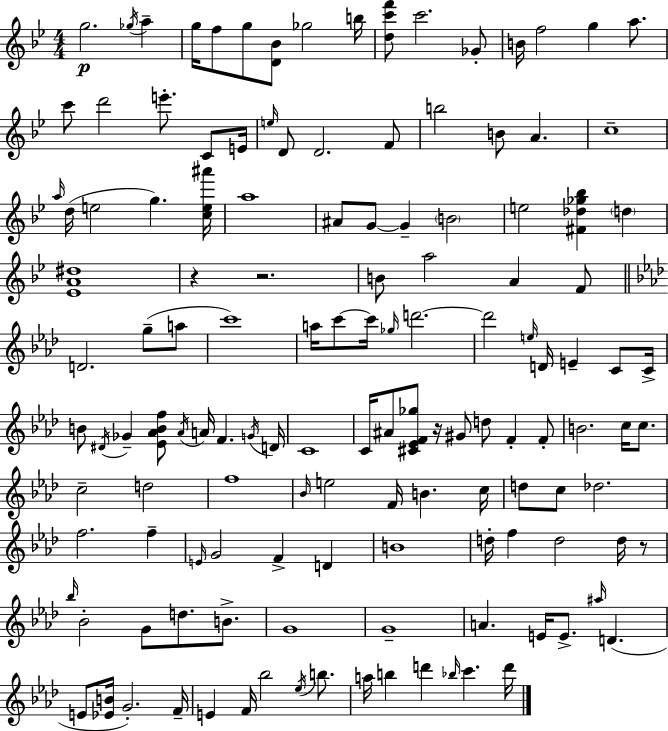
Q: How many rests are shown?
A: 4